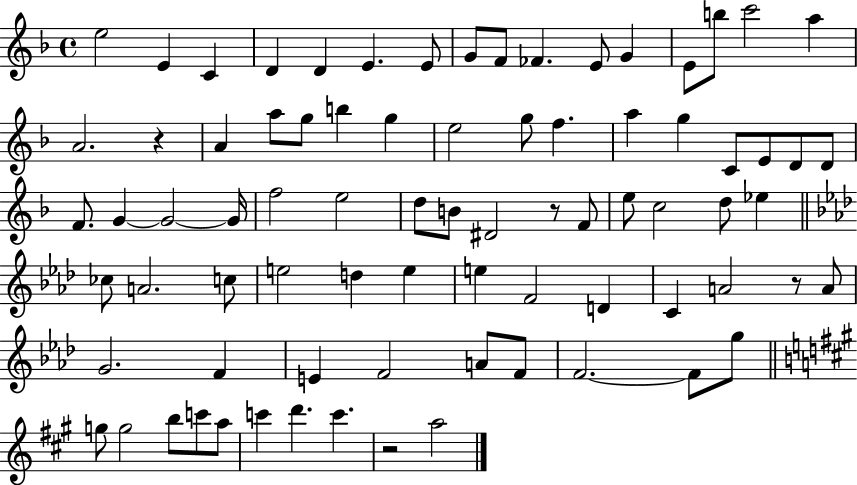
X:1
T:
M:C
L:1/8
K:F
e4 E2 C2 | D2 D2 E3 E | G F _F3 E G2 | E =b c'4 a2 |
A6 z2 | A2 a g =b2 g2 | e4 g f3 | a2 g2 C E D D |
F3/2 G2- G4- G/2 | f4 e4 | d =B ^D4 z F | e c4 d _e2 ||
K:Ab
_c =A6 =c | =e4 =d2 =e2 | =e2 F4 =D2 | C2 =A4 z =A |
G6 F2 | =E2 F4 =A F | F6- F g ||
K:A
=g =g4 b =c' a | =c'2 d'3 =c'3 | z4 a4 |]